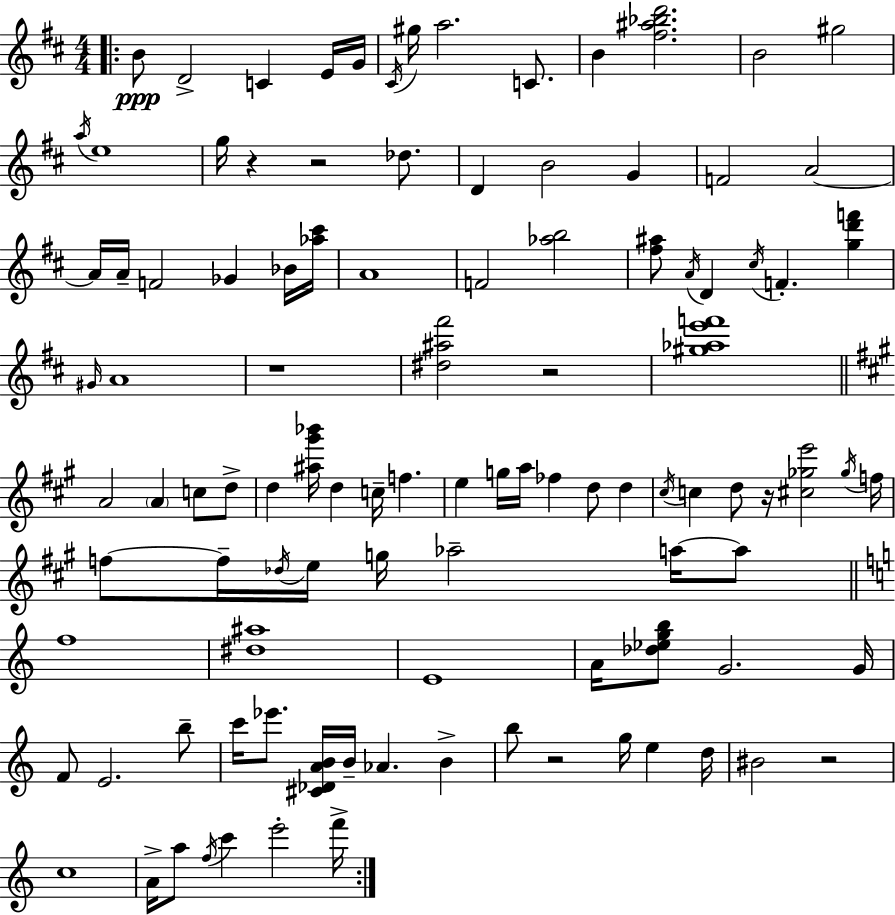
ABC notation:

X:1
T:
M:4/4
L:1/8
K:D
|: !ppp!B !accent!D4 =C2 E/2 G/2 | {/C/2} ^g/2 a6 =C3/2 | B2 [f^a_bd']6 | B4 ^g4 |
{/a/2} e8 | g/2 z2 z4 _d3/2 | D2 B4 G2 | =F4 A4- |
A/2 !tenuto!A/2 =F4 _G2 _B/2 [_ac']/2 | A8 | =F4 [_ab]4 | [f^a] {/=A/2} D2 {/c/2} .=F3 [gd'=f']2 |
{^G/2} A8 | z8 | [^d^af']4 z4 | [^g_ae'=f']8 ||
K:A
A4 A2 =c !accent!d | d2 [^ag'_b']/2 d2 !tenuto!=c/2 =f3 | e2 =g/2 a/2 _f2 d d2 | {/c/2} =c2 d z/2 [^c_ge']4 {/_g/2} =f/2 |
=f- !tenuto!=f/2 {/_d/2} e/2 =g/2 !tenuto!_a4 =a/2- =a ||
K:C
f8 | [^d^a]8 | E8 | A/2 [_d_egb] G6 G/2 |
F E6 !tenuto!b | c'/2 _e'3/2 [^C_DAB]/2 !tenuto!B/2 _A3 !accent!B2 | b z4 g/2 e2 d/2 | ^B4 z4 |
c8 | !accent!A/2 a {/f/2} c'2 .e'4 !accent!f'/2 :|